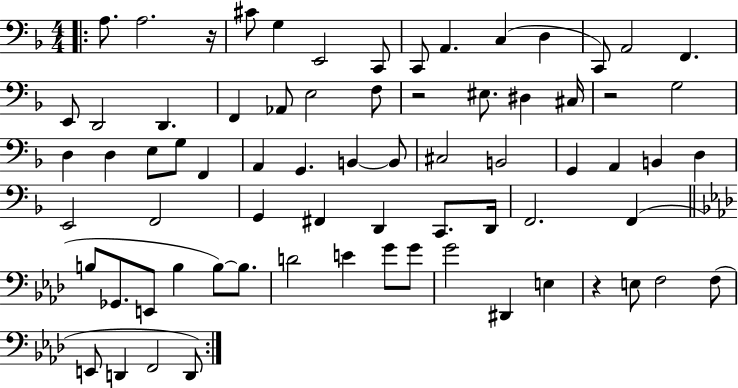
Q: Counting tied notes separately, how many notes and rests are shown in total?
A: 72